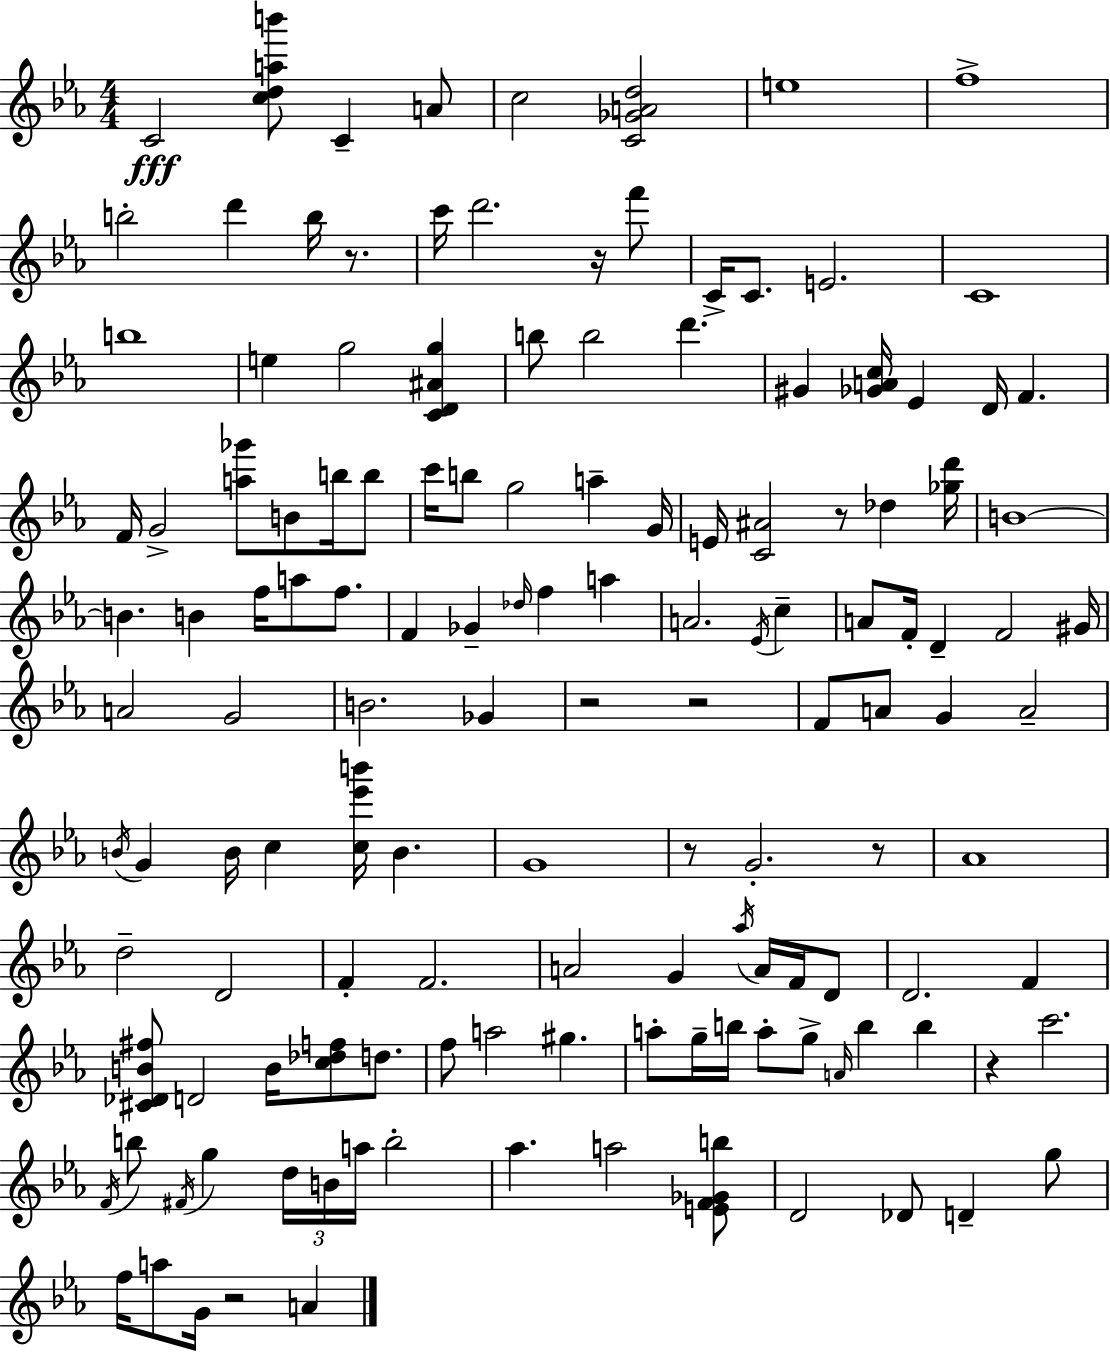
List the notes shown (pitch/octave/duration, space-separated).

C4/h [C5,D5,A5,B6]/e C4/q A4/e C5/h [C4,Gb4,A4,D5]/h E5/w F5/w B5/h D6/q B5/s R/e. C6/s D6/h. R/s F6/e C4/s C4/e. E4/h. C4/w B5/w E5/q G5/h [C4,D4,A#4,G5]/q B5/e B5/h D6/q. G#4/q [Gb4,A4,C5]/s Eb4/q D4/s F4/q. F4/s G4/h [A5,Gb6]/e B4/e B5/s B5/e C6/s B5/e G5/h A5/q G4/s E4/s [C4,A#4]/h R/e Db5/q [Gb5,D6]/s B4/w B4/q. B4/q F5/s A5/e F5/e. F4/q Gb4/q {Db5/s} F5/q A5/q A4/h. {Eb4/s} C5/q A4/e F4/s D4/q F4/h G#4/s A4/h G4/h B4/h. Gb4/q R/h R/h F4/e A4/e G4/q A4/h {B4/s} G4/q B4/s C5/q [C5,Eb6,B6]/s B4/q. G4/w R/e G4/h. R/e Ab4/w D5/h D4/h F4/q F4/h. A4/h G4/q {Ab5/s} A4/s F4/s D4/e D4/h. F4/q [C#4,Db4,B4,F#5]/e D4/h B4/s [C5,Db5,F5]/e D5/e. F5/e A5/h G#5/q. A5/e G5/s B5/s A5/e G5/e {A4/s} B5/q B5/q R/q C6/h. {F4/s} B5/e {F#4/s} G5/q 3(D5/s B4/s A5/s) B5/h Ab5/q. A5/h [E4,F4,Gb4,B5]/e D4/h Db4/e D4/q G5/e F5/s A5/e G4/s R/h A4/q